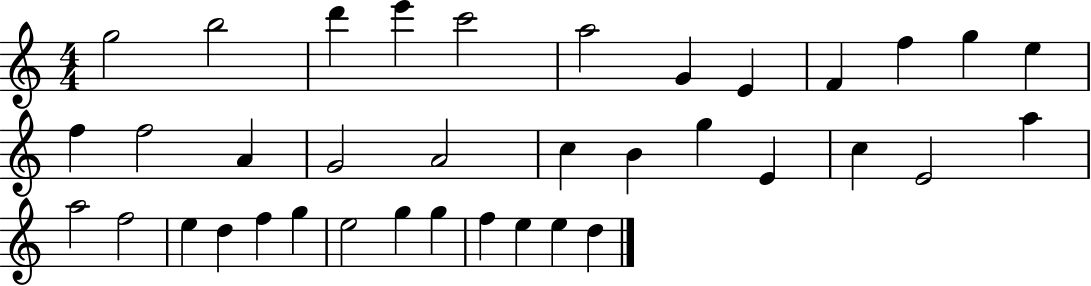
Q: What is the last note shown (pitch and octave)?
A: D5